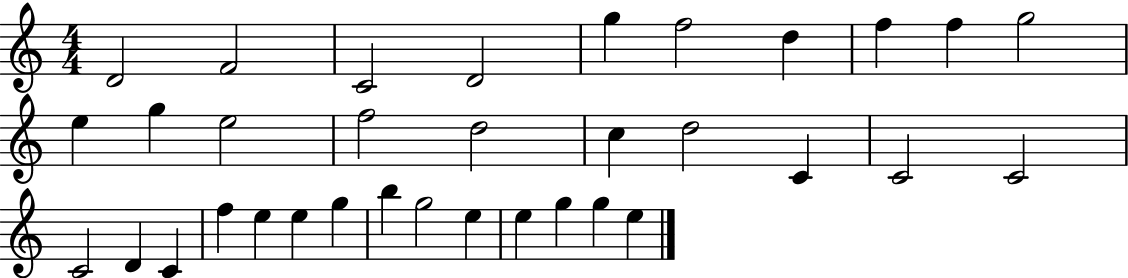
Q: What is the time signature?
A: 4/4